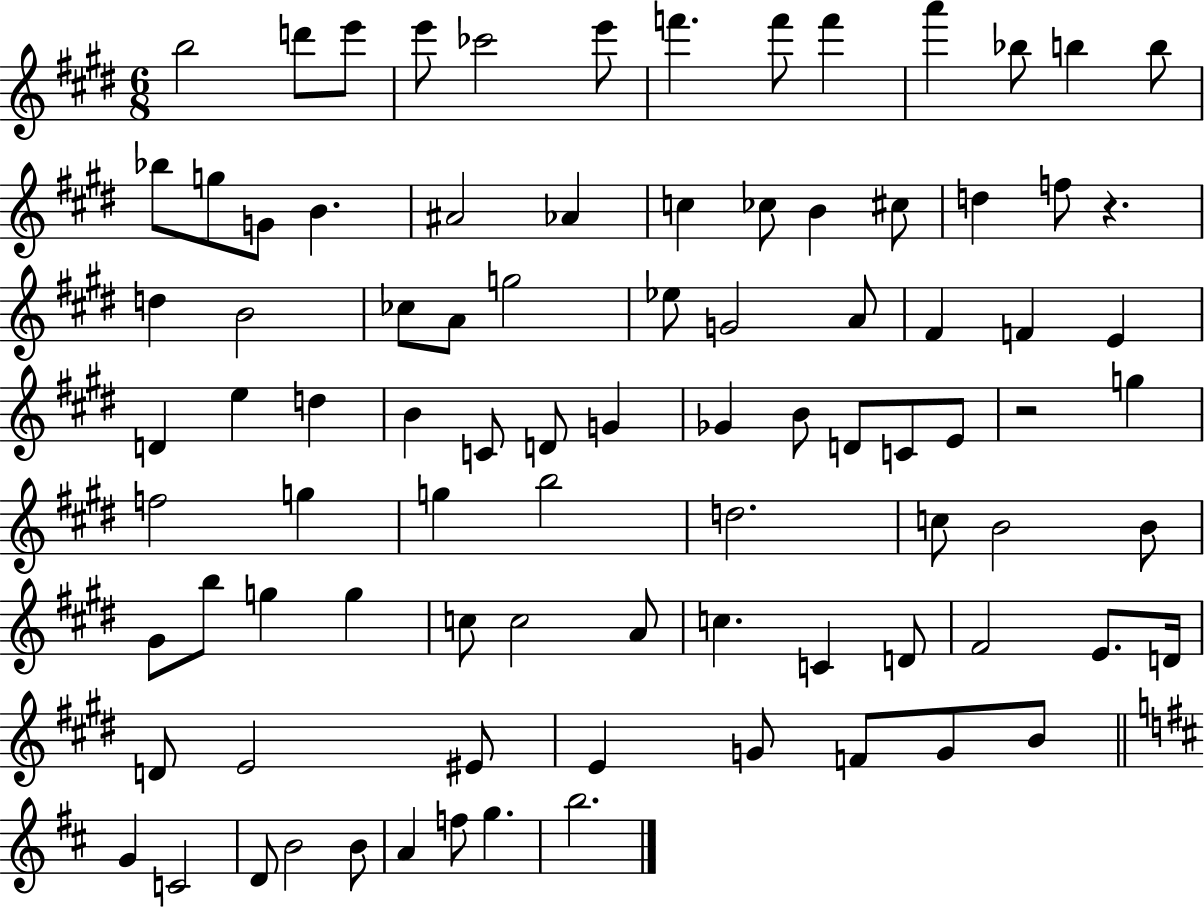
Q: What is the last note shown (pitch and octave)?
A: B5